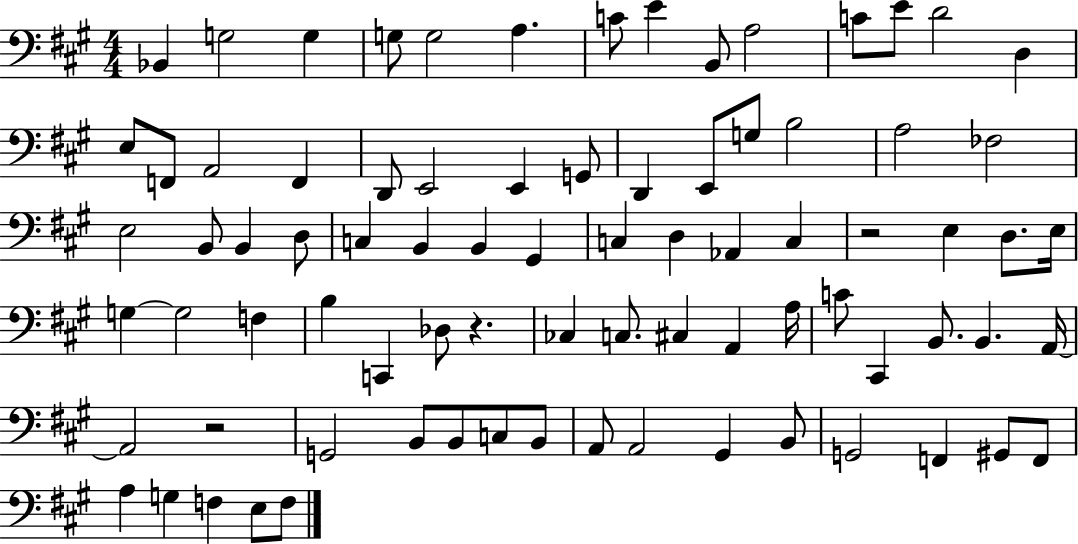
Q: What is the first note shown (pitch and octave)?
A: Bb2